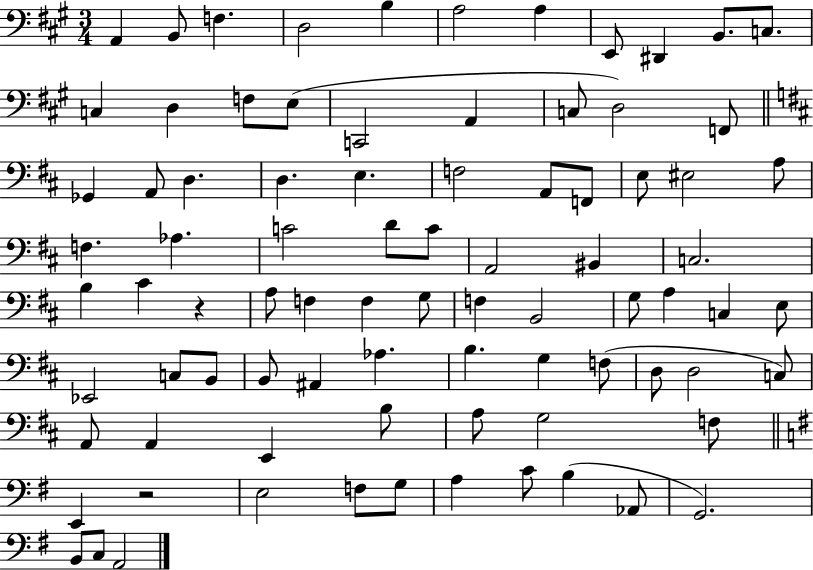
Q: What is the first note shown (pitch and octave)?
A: A2